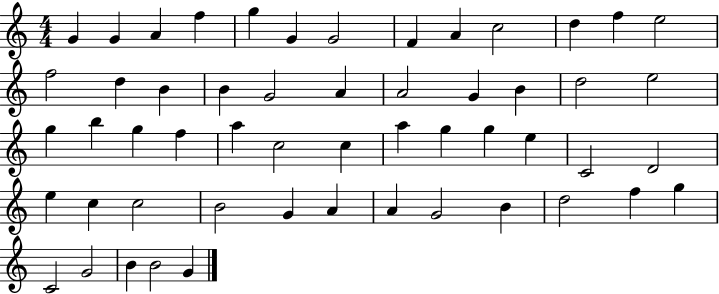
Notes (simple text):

G4/q G4/q A4/q F5/q G5/q G4/q G4/h F4/q A4/q C5/h D5/q F5/q E5/h F5/h D5/q B4/q B4/q G4/h A4/q A4/h G4/q B4/q D5/h E5/h G5/q B5/q G5/q F5/q A5/q C5/h C5/q A5/q G5/q G5/q E5/q C4/h D4/h E5/q C5/q C5/h B4/h G4/q A4/q A4/q G4/h B4/q D5/h F5/q G5/q C4/h G4/h B4/q B4/h G4/q